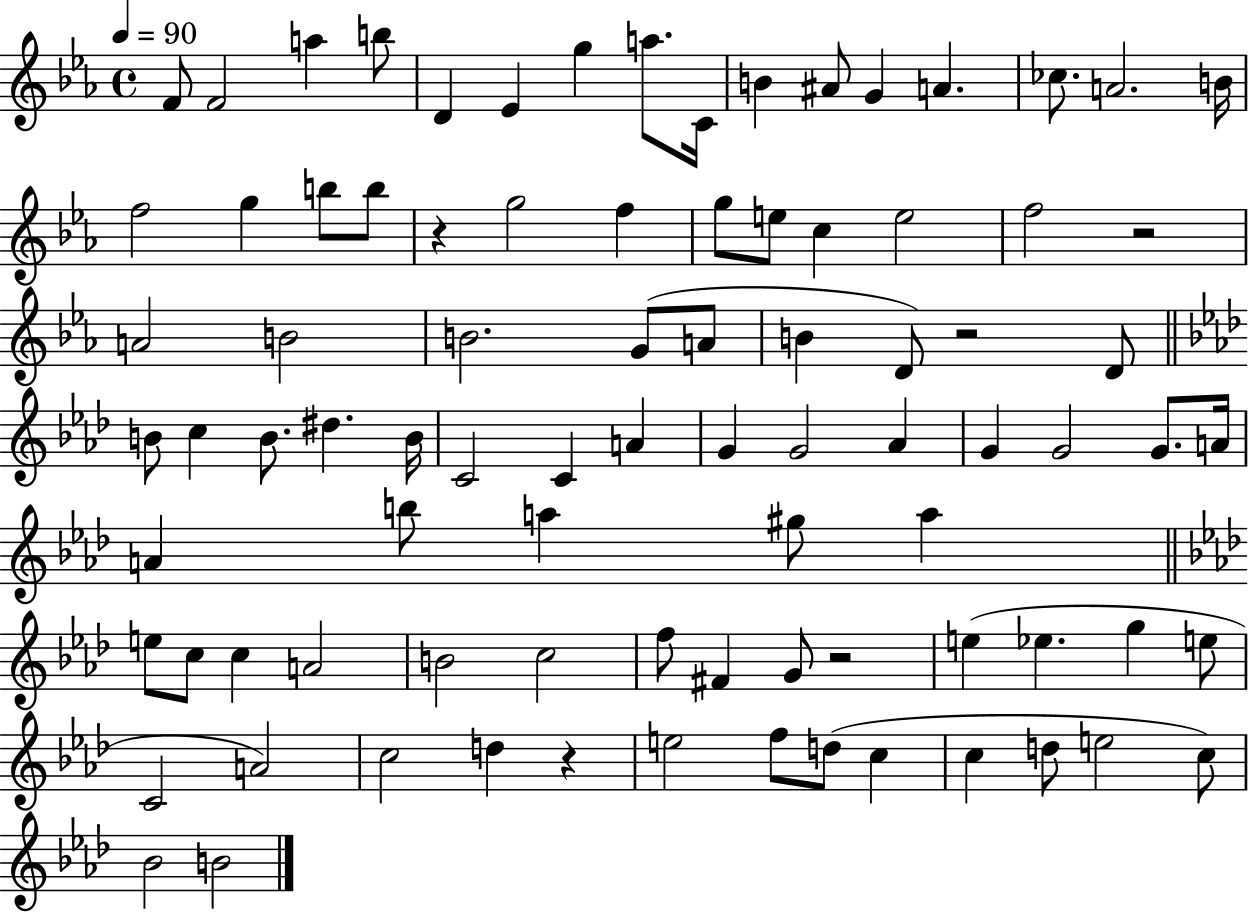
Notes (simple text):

F4/e F4/h A5/q B5/e D4/q Eb4/q G5/q A5/e. C4/s B4/q A#4/e G4/q A4/q. Cb5/e. A4/h. B4/s F5/h G5/q B5/e B5/e R/q G5/h F5/q G5/e E5/e C5/q E5/h F5/h R/h A4/h B4/h B4/h. G4/e A4/e B4/q D4/e R/h D4/e B4/e C5/q B4/e. D#5/q. B4/s C4/h C4/q A4/q G4/q G4/h Ab4/q G4/q G4/h G4/e. A4/s A4/q B5/e A5/q G#5/e A5/q E5/e C5/e C5/q A4/h B4/h C5/h F5/e F#4/q G4/e R/h E5/q Eb5/q. G5/q E5/e C4/h A4/h C5/h D5/q R/q E5/h F5/e D5/e C5/q C5/q D5/e E5/h C5/e Bb4/h B4/h